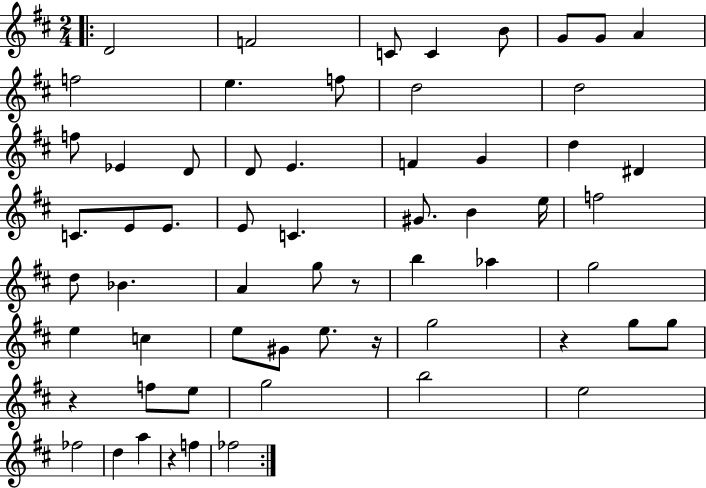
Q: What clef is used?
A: treble